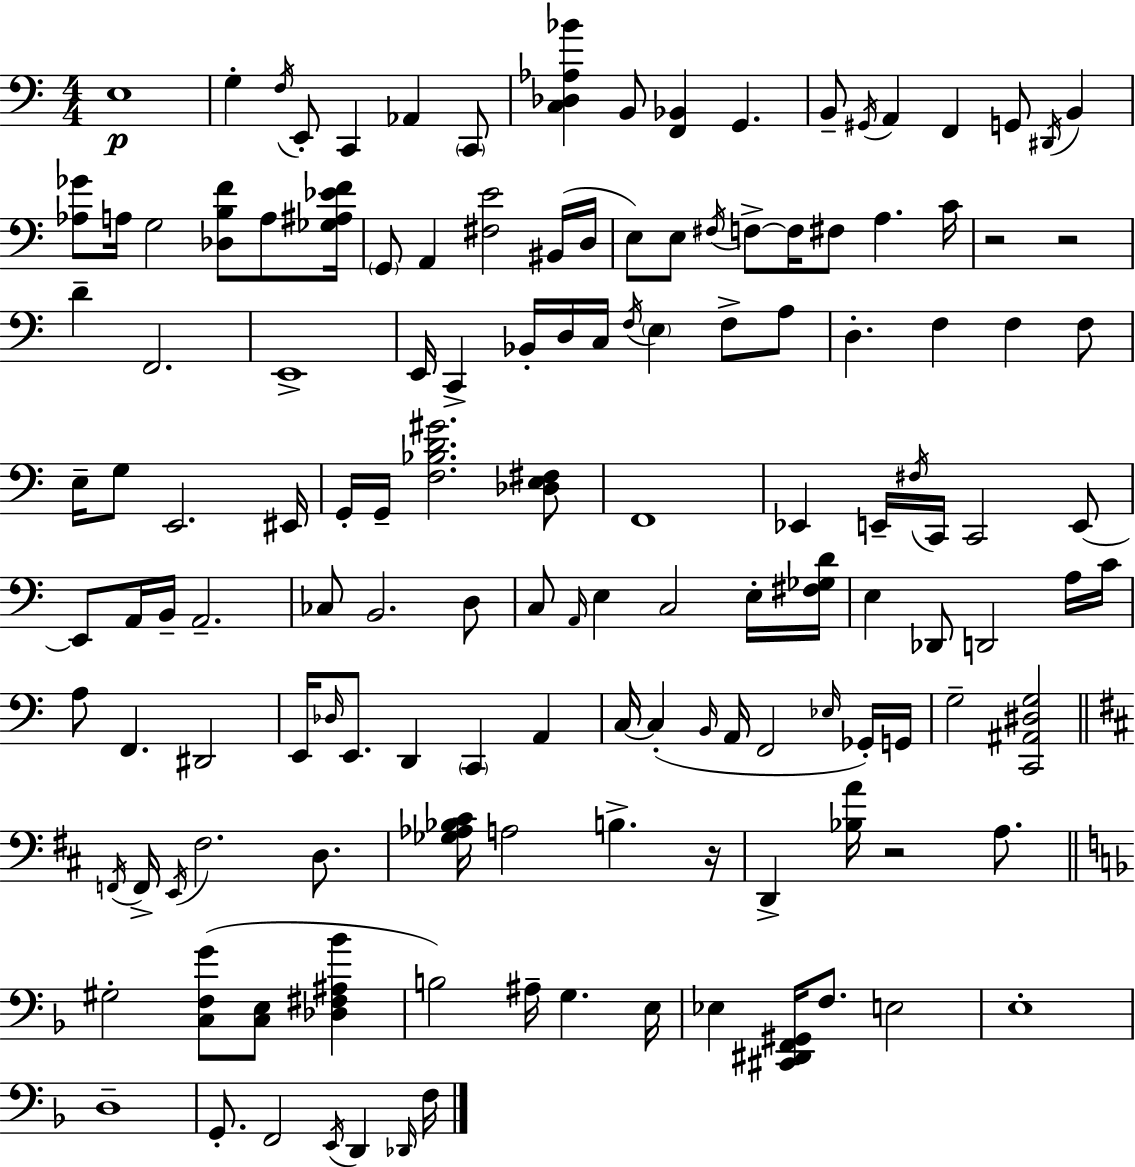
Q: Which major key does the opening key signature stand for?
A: C major